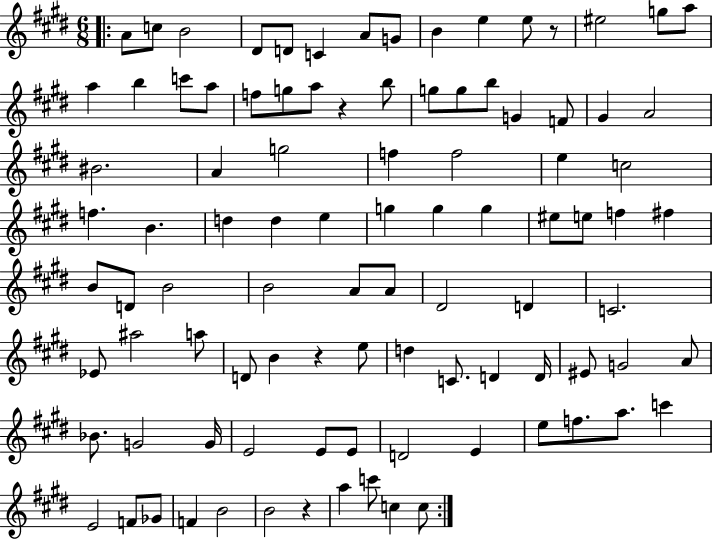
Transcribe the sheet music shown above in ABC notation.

X:1
T:
M:6/8
L:1/8
K:E
|: A =c B4 | D =D =C2 A =G | B2 e2 e z | ^e4 =g a |
a2 b2 =c' a | =f =g a z2 b | =g =g b =G2 =F | G2 A4 |
^B6 | A2 =g4 | =f2 =f4 | e2 =c4 |
=f3 B3 | =d2 =d2 e2 | =g2 =g2 =g2 | ^e =e =f2 ^f2 |
B =D B4 | B4 A A | D4 =D2 | =C6 |
_E ^a4 =a | =D B2 z2 e | =d2 =C3/2 =D2 =D/2 | ^E =G4 A |
_B3/2 =G4 =G/2 | E4 E E | =D4 E2 | e =f3/2 a3/2 =c'2 |
E4 =F _G | =F2 B4 | B4 z2 | a2 =c' =c2 =c :|